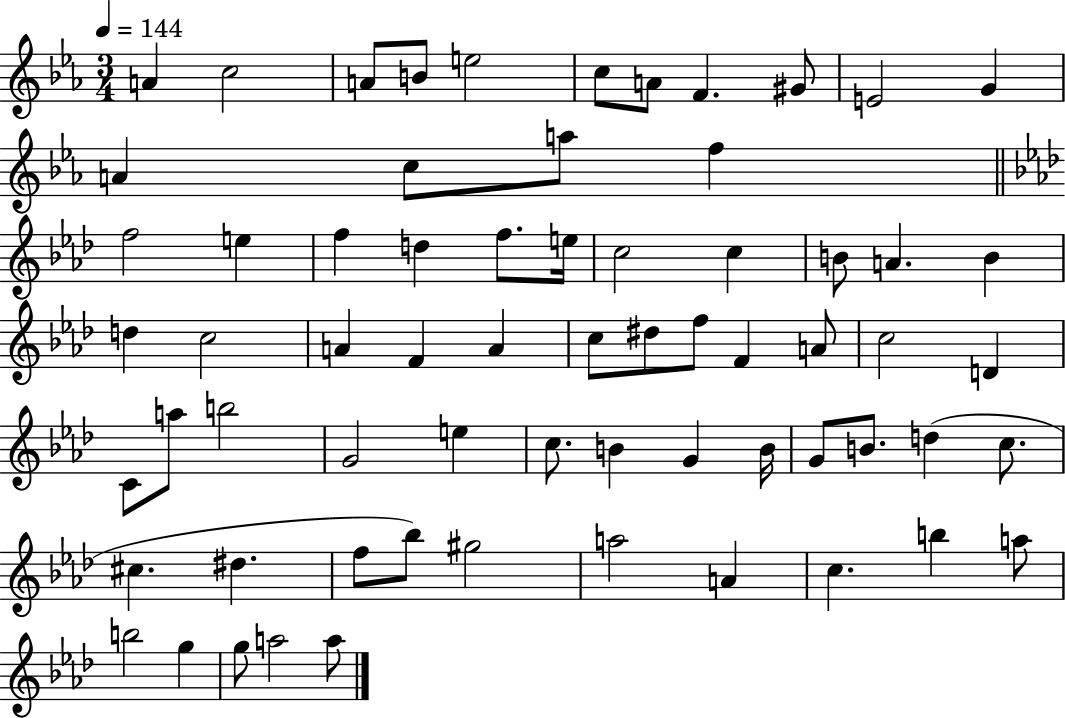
A4/q C5/h A4/e B4/e E5/h C5/e A4/e F4/q. G#4/e E4/h G4/q A4/q C5/e A5/e F5/q F5/h E5/q F5/q D5/q F5/e. E5/s C5/h C5/q B4/e A4/q. B4/q D5/q C5/h A4/q F4/q A4/q C5/e D#5/e F5/e F4/q A4/e C5/h D4/q C4/e A5/e B5/h G4/h E5/q C5/e. B4/q G4/q B4/s G4/e B4/e. D5/q C5/e. C#5/q. D#5/q. F5/e Bb5/e G#5/h A5/h A4/q C5/q. B5/q A5/e B5/h G5/q G5/e A5/h A5/e